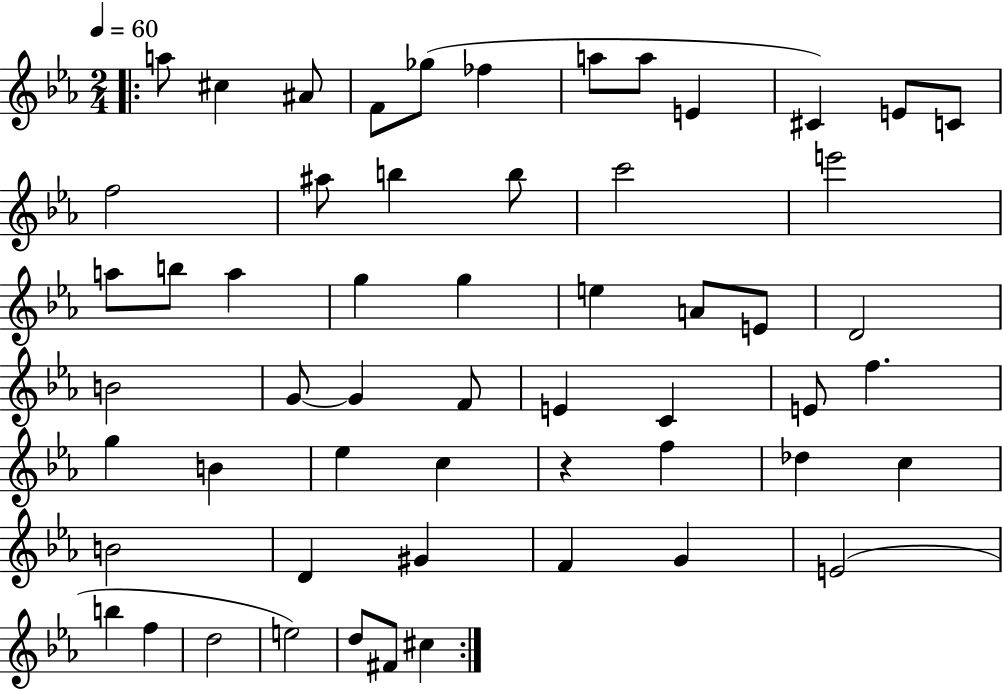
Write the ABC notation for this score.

X:1
T:
M:2/4
L:1/8
Q:1/4=60
K:Eb
|: =a ^c2 ^A | F (_g _f2 | =a =a =E2 | ^C2) =E =C |
f4 | ^a =b2 =b | c'4 | =e'4 |
=a =b =a2 | g2 g2 | =e2 =A =E | D4 |
=B4 | G- G2 F | =E2 C2 | =E f3 |
g2 =B2 | e2 c2 | z2 f2 | _d2 c2 |
=B4 | D2 ^G2 | F2 G2 | (=E4 |
=b2 f2 | d4 | =e4) | d ^F ^c2 :|